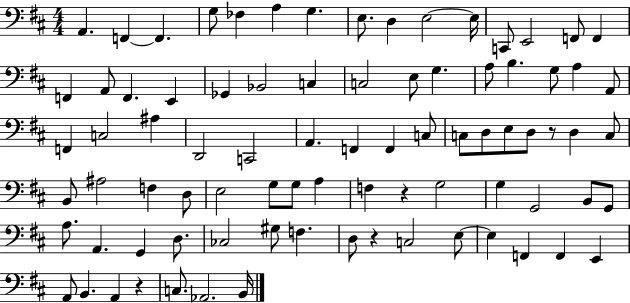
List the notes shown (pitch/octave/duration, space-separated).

A2/q. F2/q F2/q. G3/e Fb3/q A3/q G3/q. E3/e. D3/q E3/h E3/s C2/e E2/h F2/e F2/q F2/q A2/e F2/q. E2/q Gb2/q Bb2/h C3/q C3/h E3/e G3/q. A3/e B3/q. G3/e A3/q A2/e F2/q C3/h A#3/q D2/h C2/h A2/q. F2/q F2/q C3/e C3/e D3/e E3/e D3/e R/e D3/q C3/e B2/e A#3/h F3/q D3/e E3/h G3/e G3/e A3/q F3/q R/q G3/h G3/q G2/h B2/e G2/e A3/e. A2/q. G2/q D3/e. Cb3/h G#3/e F3/q. D3/e R/q C3/h E3/e E3/q F2/q F2/q E2/q A2/e B2/q. A2/q R/q C3/e. Ab2/h. B2/s